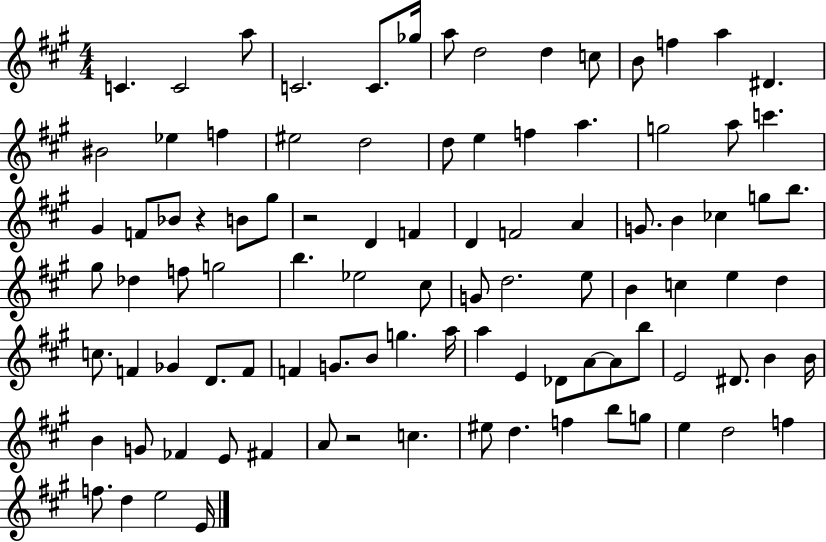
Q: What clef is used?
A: treble